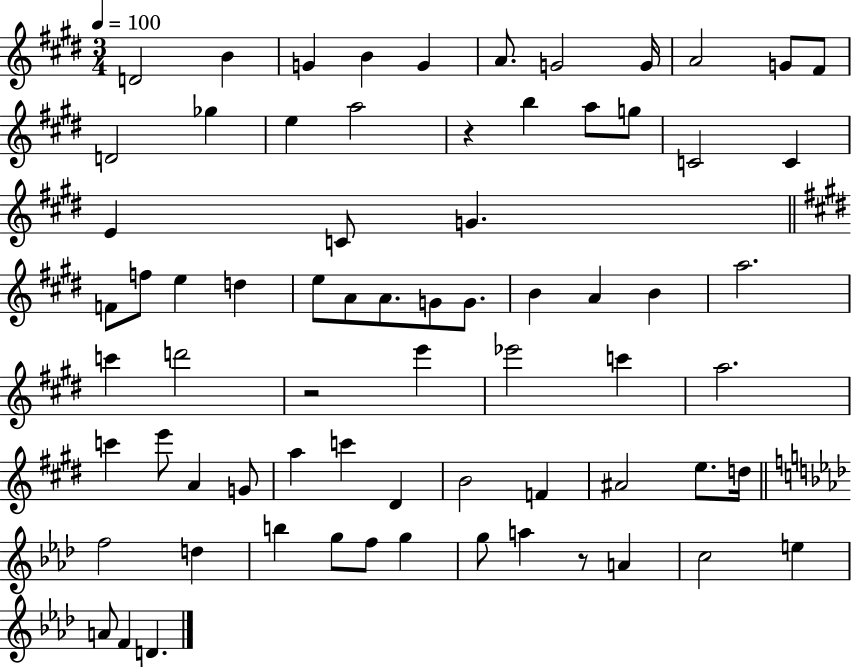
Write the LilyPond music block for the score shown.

{
  \clef treble
  \numericTimeSignature
  \time 3/4
  \key e \major
  \tempo 4 = 100
  d'2 b'4 | g'4 b'4 g'4 | a'8. g'2 g'16 | a'2 g'8 fis'8 | \break d'2 ges''4 | e''4 a''2 | r4 b''4 a''8 g''8 | c'2 c'4 | \break e'4 c'8 g'4. | \bar "||" \break \key e \major f'8 f''8 e''4 d''4 | e''8 a'8 a'8. g'8 g'8. | b'4 a'4 b'4 | a''2. | \break c'''4 d'''2 | r2 e'''4 | ees'''2 c'''4 | a''2. | \break c'''4 e'''8 a'4 g'8 | a''4 c'''4 dis'4 | b'2 f'4 | ais'2 e''8. d''16 | \break \bar "||" \break \key f \minor f''2 d''4 | b''4 g''8 f''8 g''4 | g''8 a''4 r8 a'4 | c''2 e''4 | \break a'8 f'4 d'4. | \bar "|."
}